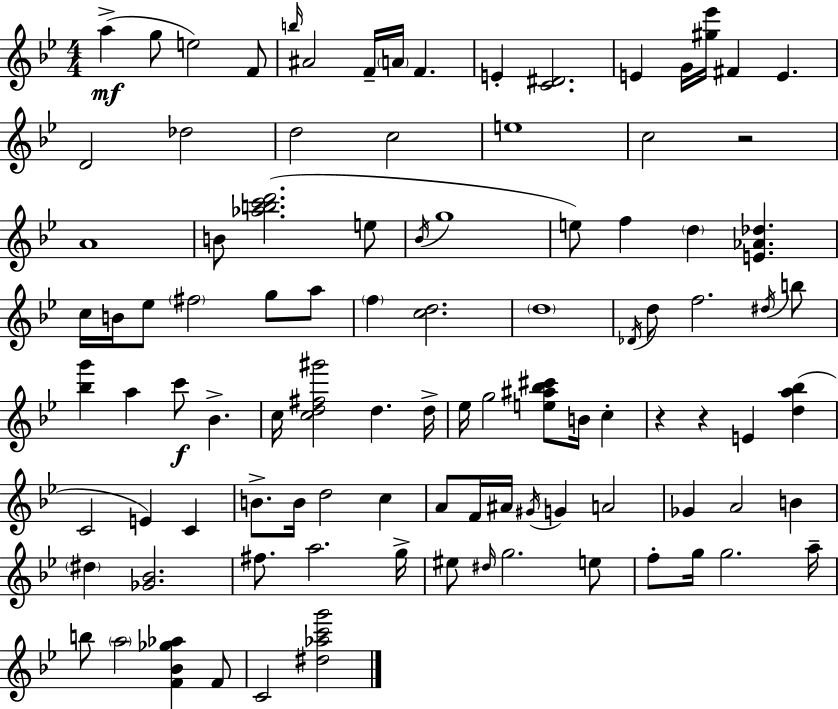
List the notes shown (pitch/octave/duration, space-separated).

A5/q G5/e E5/h F4/e {B5/s} A#4/h F4/s A4/s F4/q. E4/q [C4,D#4]/h. E4/q G4/s [G#5,Eb6]/s F#4/q E4/q. D4/h Db5/h D5/h C5/h E5/w C5/h R/h A4/w B4/e [Ab5,B5,C6,D6]/h. E5/e {Bb4/s} G5/w E5/e F5/q D5/q [E4,Ab4,Db5]/q. C5/s B4/s Eb5/e F#5/h G5/e A5/e F5/q [C5,D5]/h. D5/w {Db4/s} D5/e F5/h. {D#5/s} B5/e [Bb5,G6]/q A5/q C6/e Bb4/q. C5/s [C5,D5,F#5,G#6]/h D5/q. D5/s Eb5/s G5/h [E5,A#5,Bb5,C#6]/e B4/s C5/q R/q R/q E4/q [D5,A5,Bb5]/q C4/h E4/q C4/q B4/e. B4/s D5/h C5/q A4/e F4/s A#4/s {G#4/s} G4/q A4/h Gb4/q A4/h B4/q D#5/q [Gb4,Bb4]/h. F#5/e. A5/h. G5/s E#5/e {D#5/s} G5/h. E5/e F5/e G5/s G5/h. A5/s B5/e A5/h [F4,Bb4,Gb5,Ab5]/q F4/e C4/h [D#5,Ab5,C6,G6]/h